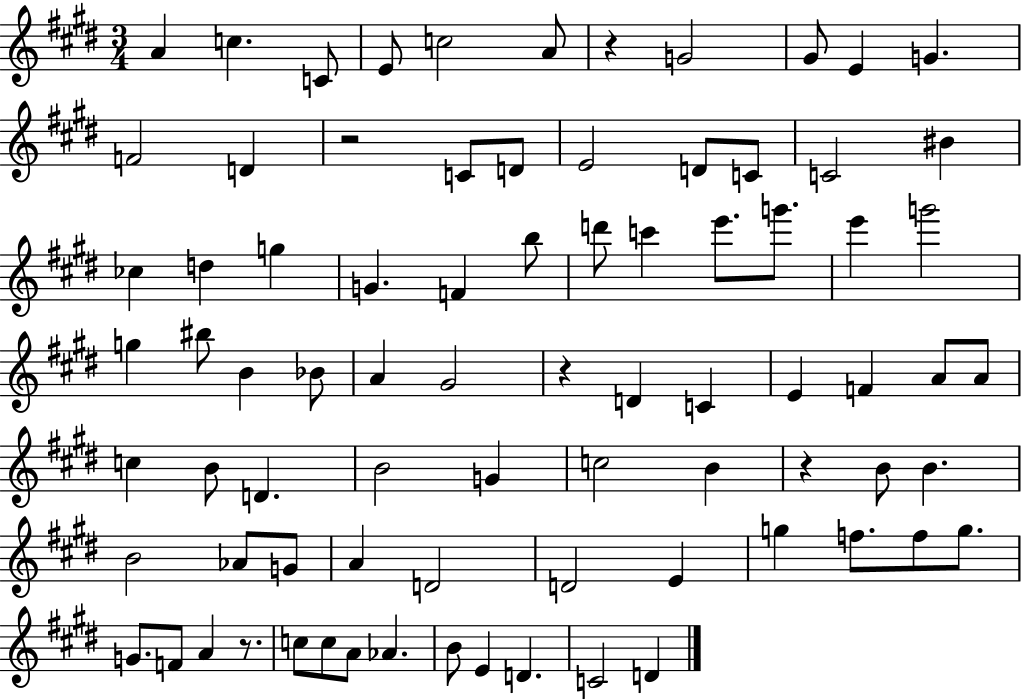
A4/q C5/q. C4/e E4/e C5/h A4/e R/q G4/h G#4/e E4/q G4/q. F4/h D4/q R/h C4/e D4/e E4/h D4/e C4/e C4/h B#4/q Cb5/q D5/q G5/q G4/q. F4/q B5/e D6/e C6/q E6/e. G6/e. E6/q G6/h G5/q B#5/e B4/q Bb4/e A4/q G#4/h R/q D4/q C4/q E4/q F4/q A4/e A4/e C5/q B4/e D4/q. B4/h G4/q C5/h B4/q R/q B4/e B4/q. B4/h Ab4/e G4/e A4/q D4/h D4/h E4/q G5/q F5/e. F5/e G5/e. G4/e. F4/e A4/q R/e. C5/e C5/e A4/e Ab4/q. B4/e E4/q D4/q. C4/h D4/q